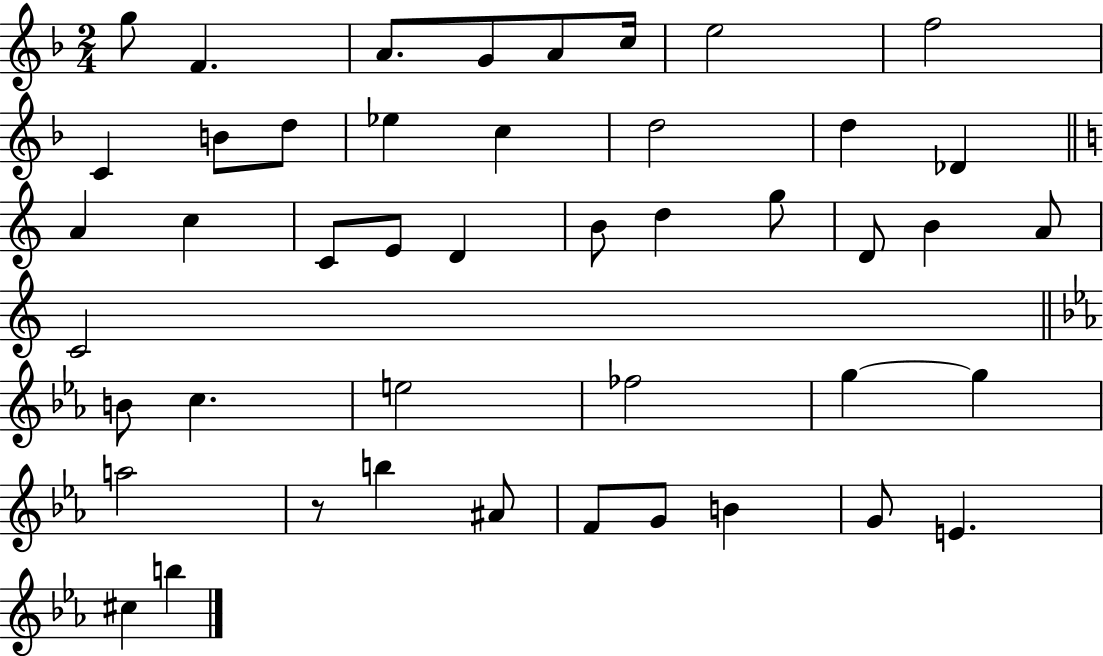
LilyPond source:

{
  \clef treble
  \numericTimeSignature
  \time 2/4
  \key f \major
  g''8 f'4. | a'8. g'8 a'8 c''16 | e''2 | f''2 | \break c'4 b'8 d''8 | ees''4 c''4 | d''2 | d''4 des'4 | \break \bar "||" \break \key c \major a'4 c''4 | c'8 e'8 d'4 | b'8 d''4 g''8 | d'8 b'4 a'8 | \break c'2 | \bar "||" \break \key ees \major b'8 c''4. | e''2 | fes''2 | g''4~ g''4 | \break a''2 | r8 b''4 ais'8 | f'8 g'8 b'4 | g'8 e'4. | \break cis''4 b''4 | \bar "|."
}